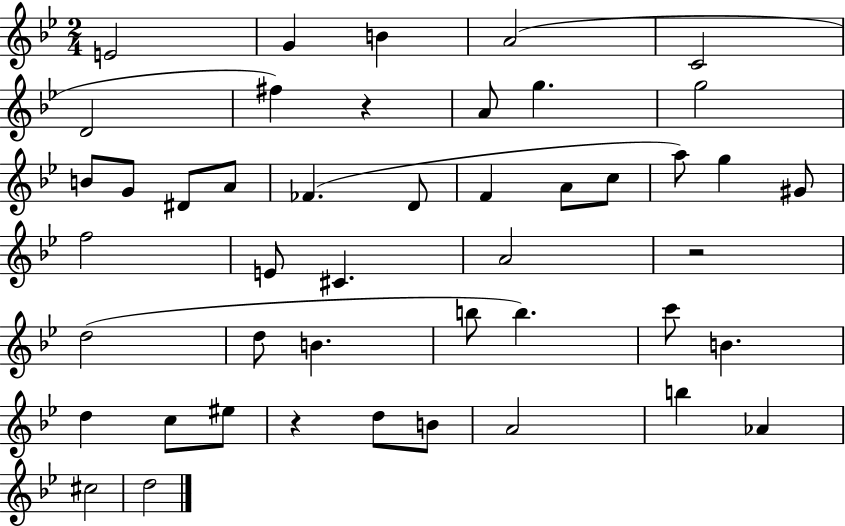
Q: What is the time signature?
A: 2/4